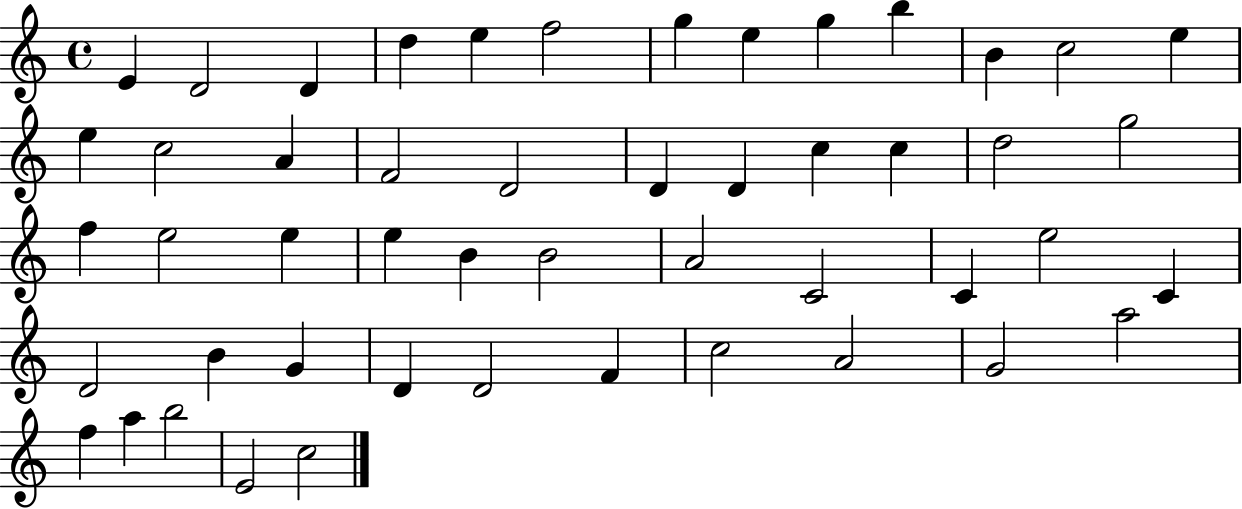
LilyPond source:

{
  \clef treble
  \time 4/4
  \defaultTimeSignature
  \key c \major
  e'4 d'2 d'4 | d''4 e''4 f''2 | g''4 e''4 g''4 b''4 | b'4 c''2 e''4 | \break e''4 c''2 a'4 | f'2 d'2 | d'4 d'4 c''4 c''4 | d''2 g''2 | \break f''4 e''2 e''4 | e''4 b'4 b'2 | a'2 c'2 | c'4 e''2 c'4 | \break d'2 b'4 g'4 | d'4 d'2 f'4 | c''2 a'2 | g'2 a''2 | \break f''4 a''4 b''2 | e'2 c''2 | \bar "|."
}